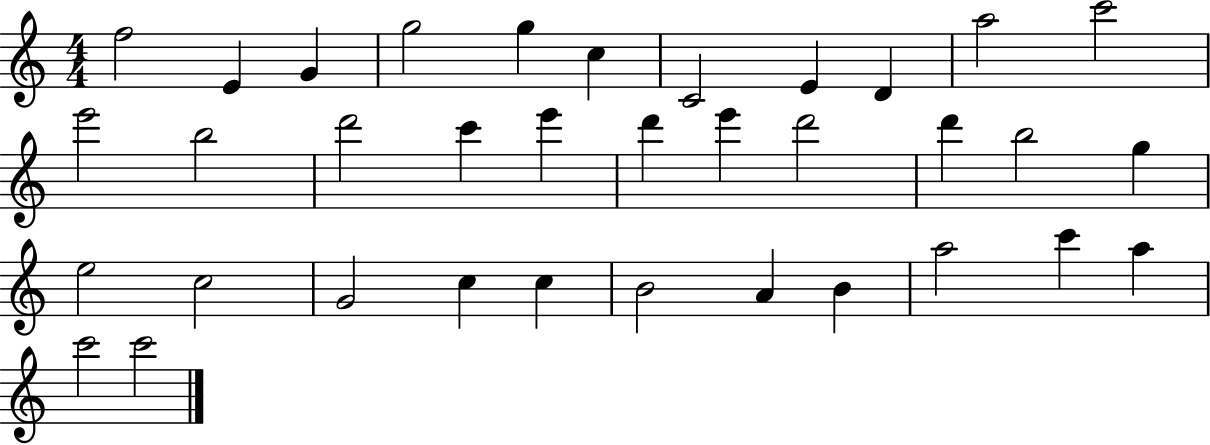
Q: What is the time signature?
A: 4/4